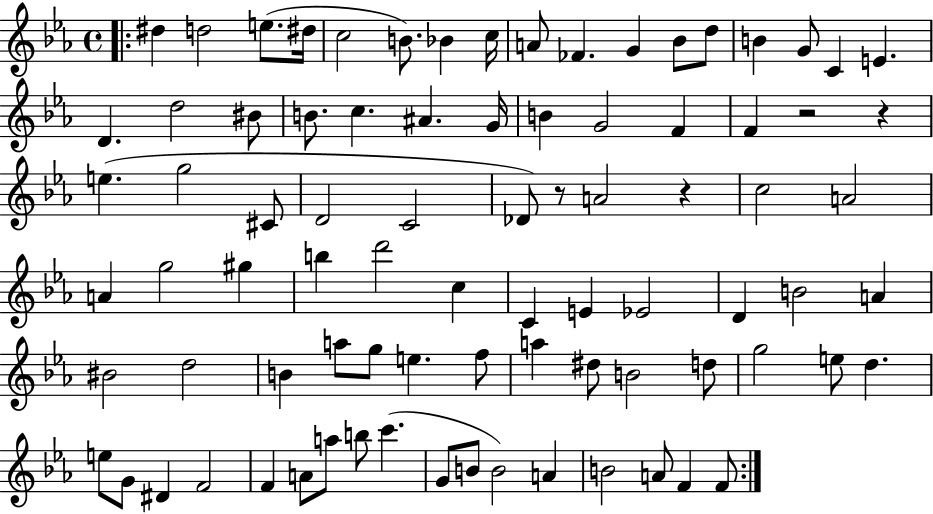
X:1
T:
M:C
L:1/8
K:Eb
|: ^d2 =d4 (=e3/2 ^d/2 | c4 =B3/2) _B2 c/2 | =A _F3 G2 B d | =B2 G C2 =E3 |
D3 d4 ^B | =B3/2 c3 ^A3 G/2 | =B2 G4 F2 | F2 z4 z2 |
(=e3 g4 ^C | D4 C4 | _D) z =A4 z2 | c4 =A4 |
=A2 g4 ^g2 | =b2 d'4 c2 | C2 =E2 _E4 | D2 =B4 =A2 |
^B4 d4 | =B2 =a g =e3 f | =a2 ^d =B4 =d | g4 =e d3 |
=e G ^D2 F4 | F2 =A =a =b (c'3 | G =B =B4) =A2 | =B4 =A F2 F :|